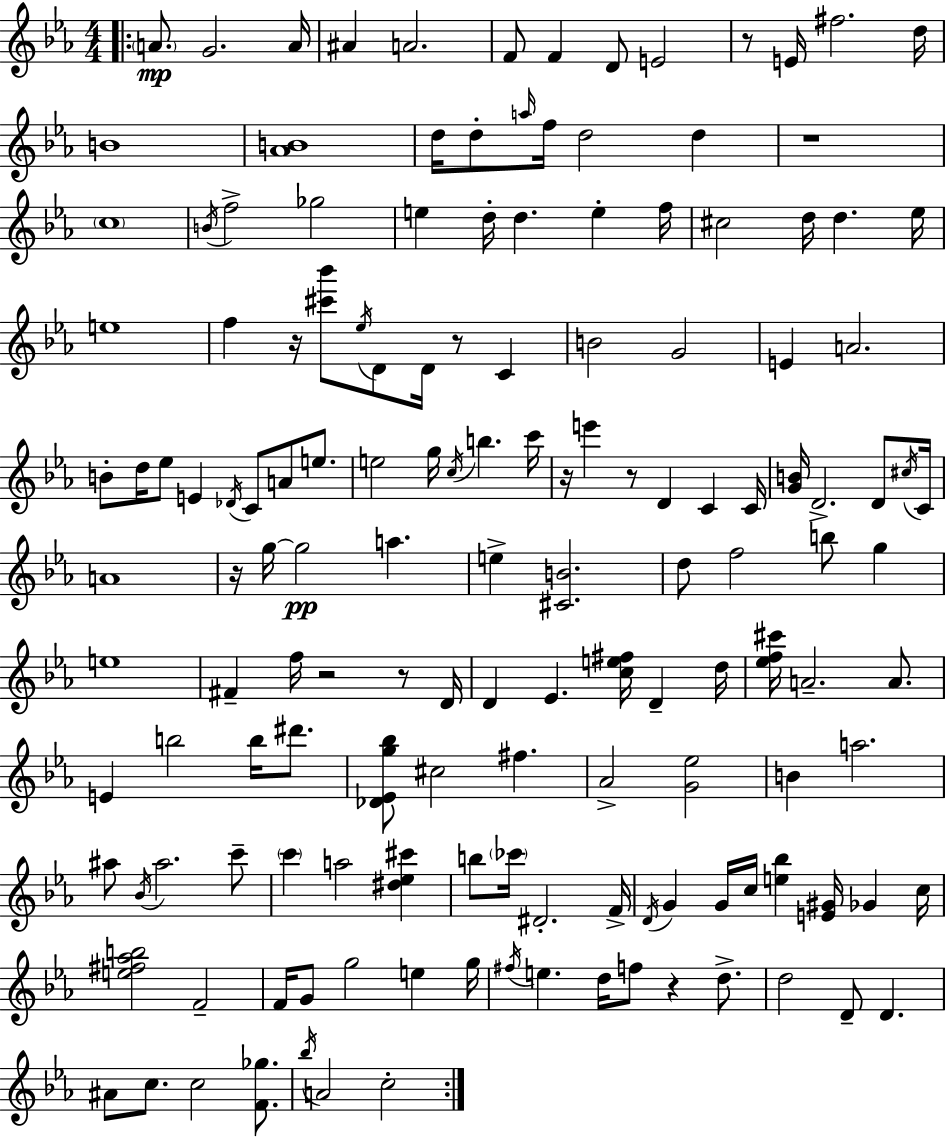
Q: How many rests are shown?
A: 10